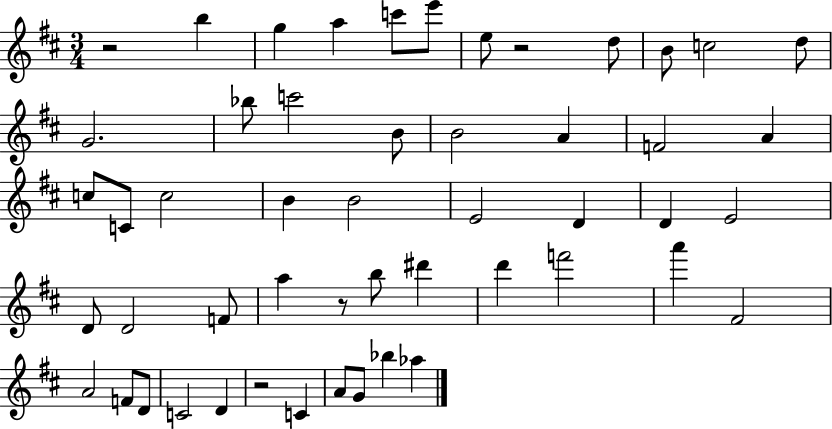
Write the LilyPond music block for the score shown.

{
  \clef treble
  \numericTimeSignature
  \time 3/4
  \key d \major
  r2 b''4 | g''4 a''4 c'''8 e'''8 | e''8 r2 d''8 | b'8 c''2 d''8 | \break g'2. | bes''8 c'''2 b'8 | b'2 a'4 | f'2 a'4 | \break c''8 c'8 c''2 | b'4 b'2 | e'2 d'4 | d'4 e'2 | \break d'8 d'2 f'8 | a''4 r8 b''8 dis'''4 | d'''4 f'''2 | a'''4 fis'2 | \break a'2 f'8 d'8 | c'2 d'4 | r2 c'4 | a'8 g'8 bes''4 aes''4 | \break \bar "|."
}